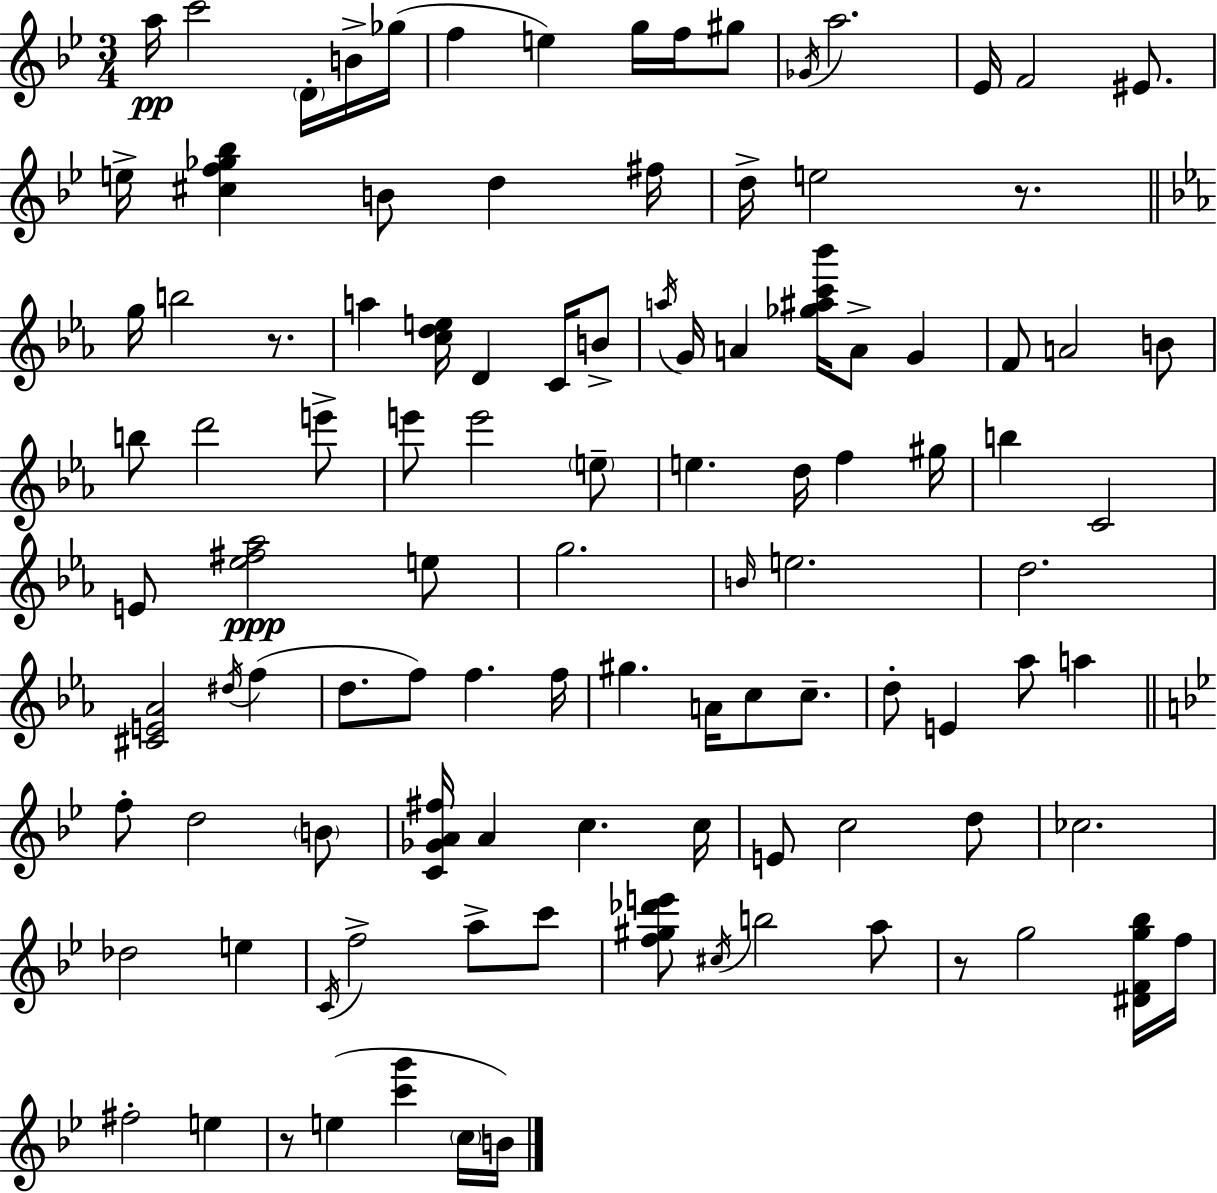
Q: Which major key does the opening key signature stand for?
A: Bb major